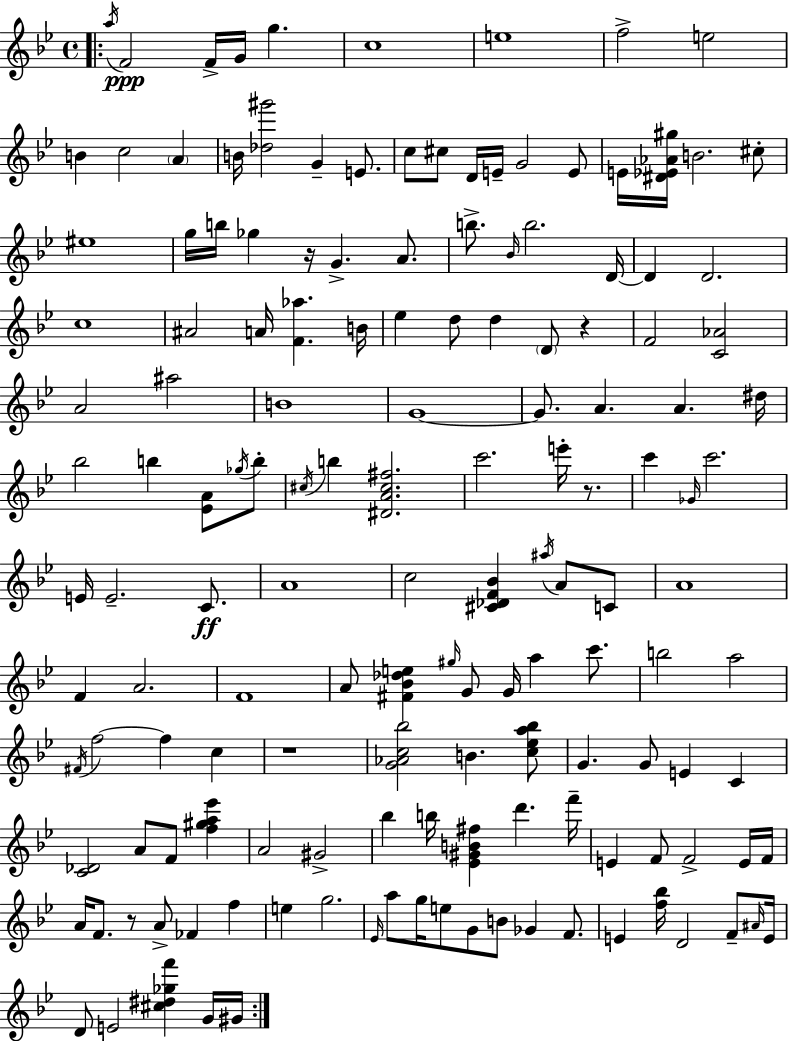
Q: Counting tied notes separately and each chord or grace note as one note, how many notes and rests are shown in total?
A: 150